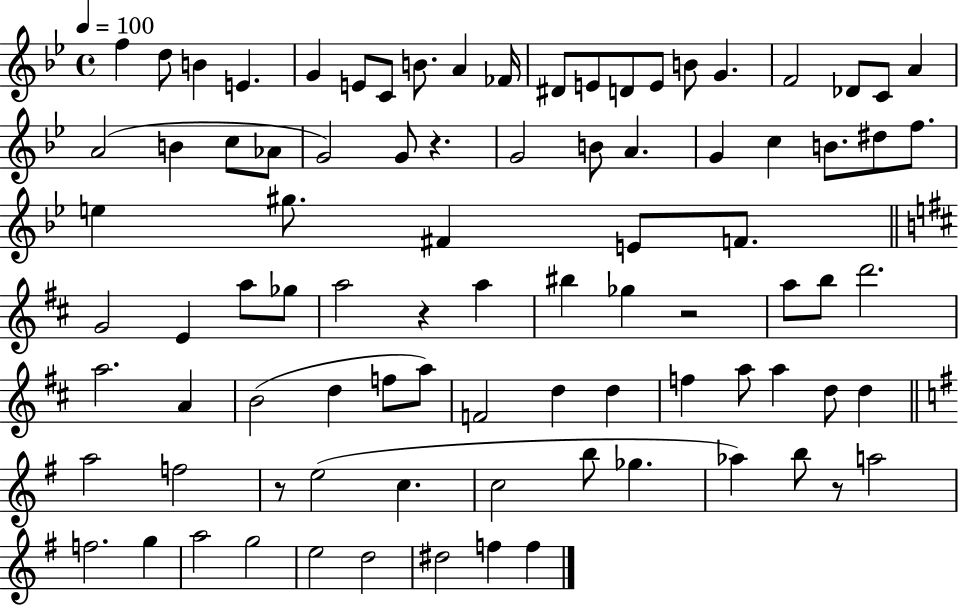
F5/q D5/e B4/q E4/q. G4/q E4/e C4/e B4/e. A4/q Fb4/s D#4/e E4/e D4/e E4/e B4/e G4/q. F4/h Db4/e C4/e A4/q A4/h B4/q C5/e Ab4/e G4/h G4/e R/q. G4/h B4/e A4/q. G4/q C5/q B4/e. D#5/e F5/e. E5/q G#5/e. F#4/q E4/e F4/e. G4/h E4/q A5/e Gb5/e A5/h R/q A5/q B#5/q Gb5/q R/h A5/e B5/e D6/h. A5/h. A4/q B4/h D5/q F5/e A5/e F4/h D5/q D5/q F5/q A5/e A5/q D5/e D5/q A5/h F5/h R/e E5/h C5/q. C5/h B5/e Gb5/q. Ab5/q B5/e R/e A5/h F5/h. G5/q A5/h G5/h E5/h D5/h D#5/h F5/q F5/q